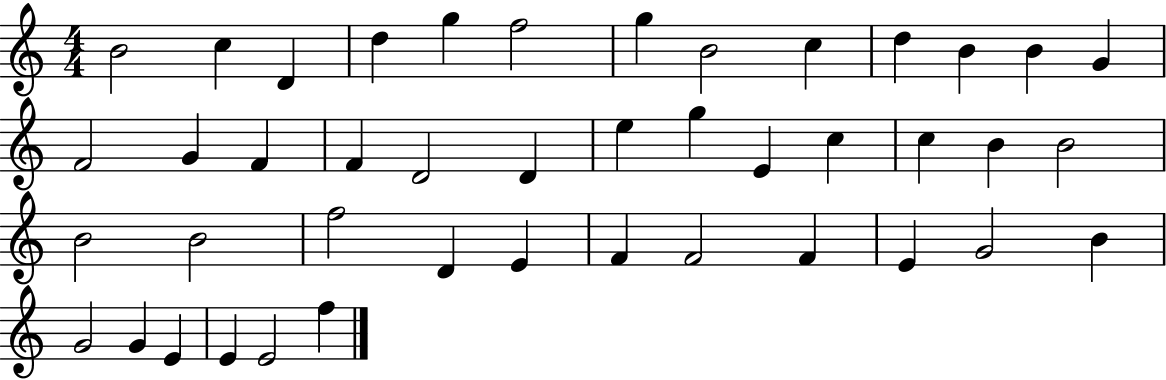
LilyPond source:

{
  \clef treble
  \numericTimeSignature
  \time 4/4
  \key c \major
  b'2 c''4 d'4 | d''4 g''4 f''2 | g''4 b'2 c''4 | d''4 b'4 b'4 g'4 | \break f'2 g'4 f'4 | f'4 d'2 d'4 | e''4 g''4 e'4 c''4 | c''4 b'4 b'2 | \break b'2 b'2 | f''2 d'4 e'4 | f'4 f'2 f'4 | e'4 g'2 b'4 | \break g'2 g'4 e'4 | e'4 e'2 f''4 | \bar "|."
}